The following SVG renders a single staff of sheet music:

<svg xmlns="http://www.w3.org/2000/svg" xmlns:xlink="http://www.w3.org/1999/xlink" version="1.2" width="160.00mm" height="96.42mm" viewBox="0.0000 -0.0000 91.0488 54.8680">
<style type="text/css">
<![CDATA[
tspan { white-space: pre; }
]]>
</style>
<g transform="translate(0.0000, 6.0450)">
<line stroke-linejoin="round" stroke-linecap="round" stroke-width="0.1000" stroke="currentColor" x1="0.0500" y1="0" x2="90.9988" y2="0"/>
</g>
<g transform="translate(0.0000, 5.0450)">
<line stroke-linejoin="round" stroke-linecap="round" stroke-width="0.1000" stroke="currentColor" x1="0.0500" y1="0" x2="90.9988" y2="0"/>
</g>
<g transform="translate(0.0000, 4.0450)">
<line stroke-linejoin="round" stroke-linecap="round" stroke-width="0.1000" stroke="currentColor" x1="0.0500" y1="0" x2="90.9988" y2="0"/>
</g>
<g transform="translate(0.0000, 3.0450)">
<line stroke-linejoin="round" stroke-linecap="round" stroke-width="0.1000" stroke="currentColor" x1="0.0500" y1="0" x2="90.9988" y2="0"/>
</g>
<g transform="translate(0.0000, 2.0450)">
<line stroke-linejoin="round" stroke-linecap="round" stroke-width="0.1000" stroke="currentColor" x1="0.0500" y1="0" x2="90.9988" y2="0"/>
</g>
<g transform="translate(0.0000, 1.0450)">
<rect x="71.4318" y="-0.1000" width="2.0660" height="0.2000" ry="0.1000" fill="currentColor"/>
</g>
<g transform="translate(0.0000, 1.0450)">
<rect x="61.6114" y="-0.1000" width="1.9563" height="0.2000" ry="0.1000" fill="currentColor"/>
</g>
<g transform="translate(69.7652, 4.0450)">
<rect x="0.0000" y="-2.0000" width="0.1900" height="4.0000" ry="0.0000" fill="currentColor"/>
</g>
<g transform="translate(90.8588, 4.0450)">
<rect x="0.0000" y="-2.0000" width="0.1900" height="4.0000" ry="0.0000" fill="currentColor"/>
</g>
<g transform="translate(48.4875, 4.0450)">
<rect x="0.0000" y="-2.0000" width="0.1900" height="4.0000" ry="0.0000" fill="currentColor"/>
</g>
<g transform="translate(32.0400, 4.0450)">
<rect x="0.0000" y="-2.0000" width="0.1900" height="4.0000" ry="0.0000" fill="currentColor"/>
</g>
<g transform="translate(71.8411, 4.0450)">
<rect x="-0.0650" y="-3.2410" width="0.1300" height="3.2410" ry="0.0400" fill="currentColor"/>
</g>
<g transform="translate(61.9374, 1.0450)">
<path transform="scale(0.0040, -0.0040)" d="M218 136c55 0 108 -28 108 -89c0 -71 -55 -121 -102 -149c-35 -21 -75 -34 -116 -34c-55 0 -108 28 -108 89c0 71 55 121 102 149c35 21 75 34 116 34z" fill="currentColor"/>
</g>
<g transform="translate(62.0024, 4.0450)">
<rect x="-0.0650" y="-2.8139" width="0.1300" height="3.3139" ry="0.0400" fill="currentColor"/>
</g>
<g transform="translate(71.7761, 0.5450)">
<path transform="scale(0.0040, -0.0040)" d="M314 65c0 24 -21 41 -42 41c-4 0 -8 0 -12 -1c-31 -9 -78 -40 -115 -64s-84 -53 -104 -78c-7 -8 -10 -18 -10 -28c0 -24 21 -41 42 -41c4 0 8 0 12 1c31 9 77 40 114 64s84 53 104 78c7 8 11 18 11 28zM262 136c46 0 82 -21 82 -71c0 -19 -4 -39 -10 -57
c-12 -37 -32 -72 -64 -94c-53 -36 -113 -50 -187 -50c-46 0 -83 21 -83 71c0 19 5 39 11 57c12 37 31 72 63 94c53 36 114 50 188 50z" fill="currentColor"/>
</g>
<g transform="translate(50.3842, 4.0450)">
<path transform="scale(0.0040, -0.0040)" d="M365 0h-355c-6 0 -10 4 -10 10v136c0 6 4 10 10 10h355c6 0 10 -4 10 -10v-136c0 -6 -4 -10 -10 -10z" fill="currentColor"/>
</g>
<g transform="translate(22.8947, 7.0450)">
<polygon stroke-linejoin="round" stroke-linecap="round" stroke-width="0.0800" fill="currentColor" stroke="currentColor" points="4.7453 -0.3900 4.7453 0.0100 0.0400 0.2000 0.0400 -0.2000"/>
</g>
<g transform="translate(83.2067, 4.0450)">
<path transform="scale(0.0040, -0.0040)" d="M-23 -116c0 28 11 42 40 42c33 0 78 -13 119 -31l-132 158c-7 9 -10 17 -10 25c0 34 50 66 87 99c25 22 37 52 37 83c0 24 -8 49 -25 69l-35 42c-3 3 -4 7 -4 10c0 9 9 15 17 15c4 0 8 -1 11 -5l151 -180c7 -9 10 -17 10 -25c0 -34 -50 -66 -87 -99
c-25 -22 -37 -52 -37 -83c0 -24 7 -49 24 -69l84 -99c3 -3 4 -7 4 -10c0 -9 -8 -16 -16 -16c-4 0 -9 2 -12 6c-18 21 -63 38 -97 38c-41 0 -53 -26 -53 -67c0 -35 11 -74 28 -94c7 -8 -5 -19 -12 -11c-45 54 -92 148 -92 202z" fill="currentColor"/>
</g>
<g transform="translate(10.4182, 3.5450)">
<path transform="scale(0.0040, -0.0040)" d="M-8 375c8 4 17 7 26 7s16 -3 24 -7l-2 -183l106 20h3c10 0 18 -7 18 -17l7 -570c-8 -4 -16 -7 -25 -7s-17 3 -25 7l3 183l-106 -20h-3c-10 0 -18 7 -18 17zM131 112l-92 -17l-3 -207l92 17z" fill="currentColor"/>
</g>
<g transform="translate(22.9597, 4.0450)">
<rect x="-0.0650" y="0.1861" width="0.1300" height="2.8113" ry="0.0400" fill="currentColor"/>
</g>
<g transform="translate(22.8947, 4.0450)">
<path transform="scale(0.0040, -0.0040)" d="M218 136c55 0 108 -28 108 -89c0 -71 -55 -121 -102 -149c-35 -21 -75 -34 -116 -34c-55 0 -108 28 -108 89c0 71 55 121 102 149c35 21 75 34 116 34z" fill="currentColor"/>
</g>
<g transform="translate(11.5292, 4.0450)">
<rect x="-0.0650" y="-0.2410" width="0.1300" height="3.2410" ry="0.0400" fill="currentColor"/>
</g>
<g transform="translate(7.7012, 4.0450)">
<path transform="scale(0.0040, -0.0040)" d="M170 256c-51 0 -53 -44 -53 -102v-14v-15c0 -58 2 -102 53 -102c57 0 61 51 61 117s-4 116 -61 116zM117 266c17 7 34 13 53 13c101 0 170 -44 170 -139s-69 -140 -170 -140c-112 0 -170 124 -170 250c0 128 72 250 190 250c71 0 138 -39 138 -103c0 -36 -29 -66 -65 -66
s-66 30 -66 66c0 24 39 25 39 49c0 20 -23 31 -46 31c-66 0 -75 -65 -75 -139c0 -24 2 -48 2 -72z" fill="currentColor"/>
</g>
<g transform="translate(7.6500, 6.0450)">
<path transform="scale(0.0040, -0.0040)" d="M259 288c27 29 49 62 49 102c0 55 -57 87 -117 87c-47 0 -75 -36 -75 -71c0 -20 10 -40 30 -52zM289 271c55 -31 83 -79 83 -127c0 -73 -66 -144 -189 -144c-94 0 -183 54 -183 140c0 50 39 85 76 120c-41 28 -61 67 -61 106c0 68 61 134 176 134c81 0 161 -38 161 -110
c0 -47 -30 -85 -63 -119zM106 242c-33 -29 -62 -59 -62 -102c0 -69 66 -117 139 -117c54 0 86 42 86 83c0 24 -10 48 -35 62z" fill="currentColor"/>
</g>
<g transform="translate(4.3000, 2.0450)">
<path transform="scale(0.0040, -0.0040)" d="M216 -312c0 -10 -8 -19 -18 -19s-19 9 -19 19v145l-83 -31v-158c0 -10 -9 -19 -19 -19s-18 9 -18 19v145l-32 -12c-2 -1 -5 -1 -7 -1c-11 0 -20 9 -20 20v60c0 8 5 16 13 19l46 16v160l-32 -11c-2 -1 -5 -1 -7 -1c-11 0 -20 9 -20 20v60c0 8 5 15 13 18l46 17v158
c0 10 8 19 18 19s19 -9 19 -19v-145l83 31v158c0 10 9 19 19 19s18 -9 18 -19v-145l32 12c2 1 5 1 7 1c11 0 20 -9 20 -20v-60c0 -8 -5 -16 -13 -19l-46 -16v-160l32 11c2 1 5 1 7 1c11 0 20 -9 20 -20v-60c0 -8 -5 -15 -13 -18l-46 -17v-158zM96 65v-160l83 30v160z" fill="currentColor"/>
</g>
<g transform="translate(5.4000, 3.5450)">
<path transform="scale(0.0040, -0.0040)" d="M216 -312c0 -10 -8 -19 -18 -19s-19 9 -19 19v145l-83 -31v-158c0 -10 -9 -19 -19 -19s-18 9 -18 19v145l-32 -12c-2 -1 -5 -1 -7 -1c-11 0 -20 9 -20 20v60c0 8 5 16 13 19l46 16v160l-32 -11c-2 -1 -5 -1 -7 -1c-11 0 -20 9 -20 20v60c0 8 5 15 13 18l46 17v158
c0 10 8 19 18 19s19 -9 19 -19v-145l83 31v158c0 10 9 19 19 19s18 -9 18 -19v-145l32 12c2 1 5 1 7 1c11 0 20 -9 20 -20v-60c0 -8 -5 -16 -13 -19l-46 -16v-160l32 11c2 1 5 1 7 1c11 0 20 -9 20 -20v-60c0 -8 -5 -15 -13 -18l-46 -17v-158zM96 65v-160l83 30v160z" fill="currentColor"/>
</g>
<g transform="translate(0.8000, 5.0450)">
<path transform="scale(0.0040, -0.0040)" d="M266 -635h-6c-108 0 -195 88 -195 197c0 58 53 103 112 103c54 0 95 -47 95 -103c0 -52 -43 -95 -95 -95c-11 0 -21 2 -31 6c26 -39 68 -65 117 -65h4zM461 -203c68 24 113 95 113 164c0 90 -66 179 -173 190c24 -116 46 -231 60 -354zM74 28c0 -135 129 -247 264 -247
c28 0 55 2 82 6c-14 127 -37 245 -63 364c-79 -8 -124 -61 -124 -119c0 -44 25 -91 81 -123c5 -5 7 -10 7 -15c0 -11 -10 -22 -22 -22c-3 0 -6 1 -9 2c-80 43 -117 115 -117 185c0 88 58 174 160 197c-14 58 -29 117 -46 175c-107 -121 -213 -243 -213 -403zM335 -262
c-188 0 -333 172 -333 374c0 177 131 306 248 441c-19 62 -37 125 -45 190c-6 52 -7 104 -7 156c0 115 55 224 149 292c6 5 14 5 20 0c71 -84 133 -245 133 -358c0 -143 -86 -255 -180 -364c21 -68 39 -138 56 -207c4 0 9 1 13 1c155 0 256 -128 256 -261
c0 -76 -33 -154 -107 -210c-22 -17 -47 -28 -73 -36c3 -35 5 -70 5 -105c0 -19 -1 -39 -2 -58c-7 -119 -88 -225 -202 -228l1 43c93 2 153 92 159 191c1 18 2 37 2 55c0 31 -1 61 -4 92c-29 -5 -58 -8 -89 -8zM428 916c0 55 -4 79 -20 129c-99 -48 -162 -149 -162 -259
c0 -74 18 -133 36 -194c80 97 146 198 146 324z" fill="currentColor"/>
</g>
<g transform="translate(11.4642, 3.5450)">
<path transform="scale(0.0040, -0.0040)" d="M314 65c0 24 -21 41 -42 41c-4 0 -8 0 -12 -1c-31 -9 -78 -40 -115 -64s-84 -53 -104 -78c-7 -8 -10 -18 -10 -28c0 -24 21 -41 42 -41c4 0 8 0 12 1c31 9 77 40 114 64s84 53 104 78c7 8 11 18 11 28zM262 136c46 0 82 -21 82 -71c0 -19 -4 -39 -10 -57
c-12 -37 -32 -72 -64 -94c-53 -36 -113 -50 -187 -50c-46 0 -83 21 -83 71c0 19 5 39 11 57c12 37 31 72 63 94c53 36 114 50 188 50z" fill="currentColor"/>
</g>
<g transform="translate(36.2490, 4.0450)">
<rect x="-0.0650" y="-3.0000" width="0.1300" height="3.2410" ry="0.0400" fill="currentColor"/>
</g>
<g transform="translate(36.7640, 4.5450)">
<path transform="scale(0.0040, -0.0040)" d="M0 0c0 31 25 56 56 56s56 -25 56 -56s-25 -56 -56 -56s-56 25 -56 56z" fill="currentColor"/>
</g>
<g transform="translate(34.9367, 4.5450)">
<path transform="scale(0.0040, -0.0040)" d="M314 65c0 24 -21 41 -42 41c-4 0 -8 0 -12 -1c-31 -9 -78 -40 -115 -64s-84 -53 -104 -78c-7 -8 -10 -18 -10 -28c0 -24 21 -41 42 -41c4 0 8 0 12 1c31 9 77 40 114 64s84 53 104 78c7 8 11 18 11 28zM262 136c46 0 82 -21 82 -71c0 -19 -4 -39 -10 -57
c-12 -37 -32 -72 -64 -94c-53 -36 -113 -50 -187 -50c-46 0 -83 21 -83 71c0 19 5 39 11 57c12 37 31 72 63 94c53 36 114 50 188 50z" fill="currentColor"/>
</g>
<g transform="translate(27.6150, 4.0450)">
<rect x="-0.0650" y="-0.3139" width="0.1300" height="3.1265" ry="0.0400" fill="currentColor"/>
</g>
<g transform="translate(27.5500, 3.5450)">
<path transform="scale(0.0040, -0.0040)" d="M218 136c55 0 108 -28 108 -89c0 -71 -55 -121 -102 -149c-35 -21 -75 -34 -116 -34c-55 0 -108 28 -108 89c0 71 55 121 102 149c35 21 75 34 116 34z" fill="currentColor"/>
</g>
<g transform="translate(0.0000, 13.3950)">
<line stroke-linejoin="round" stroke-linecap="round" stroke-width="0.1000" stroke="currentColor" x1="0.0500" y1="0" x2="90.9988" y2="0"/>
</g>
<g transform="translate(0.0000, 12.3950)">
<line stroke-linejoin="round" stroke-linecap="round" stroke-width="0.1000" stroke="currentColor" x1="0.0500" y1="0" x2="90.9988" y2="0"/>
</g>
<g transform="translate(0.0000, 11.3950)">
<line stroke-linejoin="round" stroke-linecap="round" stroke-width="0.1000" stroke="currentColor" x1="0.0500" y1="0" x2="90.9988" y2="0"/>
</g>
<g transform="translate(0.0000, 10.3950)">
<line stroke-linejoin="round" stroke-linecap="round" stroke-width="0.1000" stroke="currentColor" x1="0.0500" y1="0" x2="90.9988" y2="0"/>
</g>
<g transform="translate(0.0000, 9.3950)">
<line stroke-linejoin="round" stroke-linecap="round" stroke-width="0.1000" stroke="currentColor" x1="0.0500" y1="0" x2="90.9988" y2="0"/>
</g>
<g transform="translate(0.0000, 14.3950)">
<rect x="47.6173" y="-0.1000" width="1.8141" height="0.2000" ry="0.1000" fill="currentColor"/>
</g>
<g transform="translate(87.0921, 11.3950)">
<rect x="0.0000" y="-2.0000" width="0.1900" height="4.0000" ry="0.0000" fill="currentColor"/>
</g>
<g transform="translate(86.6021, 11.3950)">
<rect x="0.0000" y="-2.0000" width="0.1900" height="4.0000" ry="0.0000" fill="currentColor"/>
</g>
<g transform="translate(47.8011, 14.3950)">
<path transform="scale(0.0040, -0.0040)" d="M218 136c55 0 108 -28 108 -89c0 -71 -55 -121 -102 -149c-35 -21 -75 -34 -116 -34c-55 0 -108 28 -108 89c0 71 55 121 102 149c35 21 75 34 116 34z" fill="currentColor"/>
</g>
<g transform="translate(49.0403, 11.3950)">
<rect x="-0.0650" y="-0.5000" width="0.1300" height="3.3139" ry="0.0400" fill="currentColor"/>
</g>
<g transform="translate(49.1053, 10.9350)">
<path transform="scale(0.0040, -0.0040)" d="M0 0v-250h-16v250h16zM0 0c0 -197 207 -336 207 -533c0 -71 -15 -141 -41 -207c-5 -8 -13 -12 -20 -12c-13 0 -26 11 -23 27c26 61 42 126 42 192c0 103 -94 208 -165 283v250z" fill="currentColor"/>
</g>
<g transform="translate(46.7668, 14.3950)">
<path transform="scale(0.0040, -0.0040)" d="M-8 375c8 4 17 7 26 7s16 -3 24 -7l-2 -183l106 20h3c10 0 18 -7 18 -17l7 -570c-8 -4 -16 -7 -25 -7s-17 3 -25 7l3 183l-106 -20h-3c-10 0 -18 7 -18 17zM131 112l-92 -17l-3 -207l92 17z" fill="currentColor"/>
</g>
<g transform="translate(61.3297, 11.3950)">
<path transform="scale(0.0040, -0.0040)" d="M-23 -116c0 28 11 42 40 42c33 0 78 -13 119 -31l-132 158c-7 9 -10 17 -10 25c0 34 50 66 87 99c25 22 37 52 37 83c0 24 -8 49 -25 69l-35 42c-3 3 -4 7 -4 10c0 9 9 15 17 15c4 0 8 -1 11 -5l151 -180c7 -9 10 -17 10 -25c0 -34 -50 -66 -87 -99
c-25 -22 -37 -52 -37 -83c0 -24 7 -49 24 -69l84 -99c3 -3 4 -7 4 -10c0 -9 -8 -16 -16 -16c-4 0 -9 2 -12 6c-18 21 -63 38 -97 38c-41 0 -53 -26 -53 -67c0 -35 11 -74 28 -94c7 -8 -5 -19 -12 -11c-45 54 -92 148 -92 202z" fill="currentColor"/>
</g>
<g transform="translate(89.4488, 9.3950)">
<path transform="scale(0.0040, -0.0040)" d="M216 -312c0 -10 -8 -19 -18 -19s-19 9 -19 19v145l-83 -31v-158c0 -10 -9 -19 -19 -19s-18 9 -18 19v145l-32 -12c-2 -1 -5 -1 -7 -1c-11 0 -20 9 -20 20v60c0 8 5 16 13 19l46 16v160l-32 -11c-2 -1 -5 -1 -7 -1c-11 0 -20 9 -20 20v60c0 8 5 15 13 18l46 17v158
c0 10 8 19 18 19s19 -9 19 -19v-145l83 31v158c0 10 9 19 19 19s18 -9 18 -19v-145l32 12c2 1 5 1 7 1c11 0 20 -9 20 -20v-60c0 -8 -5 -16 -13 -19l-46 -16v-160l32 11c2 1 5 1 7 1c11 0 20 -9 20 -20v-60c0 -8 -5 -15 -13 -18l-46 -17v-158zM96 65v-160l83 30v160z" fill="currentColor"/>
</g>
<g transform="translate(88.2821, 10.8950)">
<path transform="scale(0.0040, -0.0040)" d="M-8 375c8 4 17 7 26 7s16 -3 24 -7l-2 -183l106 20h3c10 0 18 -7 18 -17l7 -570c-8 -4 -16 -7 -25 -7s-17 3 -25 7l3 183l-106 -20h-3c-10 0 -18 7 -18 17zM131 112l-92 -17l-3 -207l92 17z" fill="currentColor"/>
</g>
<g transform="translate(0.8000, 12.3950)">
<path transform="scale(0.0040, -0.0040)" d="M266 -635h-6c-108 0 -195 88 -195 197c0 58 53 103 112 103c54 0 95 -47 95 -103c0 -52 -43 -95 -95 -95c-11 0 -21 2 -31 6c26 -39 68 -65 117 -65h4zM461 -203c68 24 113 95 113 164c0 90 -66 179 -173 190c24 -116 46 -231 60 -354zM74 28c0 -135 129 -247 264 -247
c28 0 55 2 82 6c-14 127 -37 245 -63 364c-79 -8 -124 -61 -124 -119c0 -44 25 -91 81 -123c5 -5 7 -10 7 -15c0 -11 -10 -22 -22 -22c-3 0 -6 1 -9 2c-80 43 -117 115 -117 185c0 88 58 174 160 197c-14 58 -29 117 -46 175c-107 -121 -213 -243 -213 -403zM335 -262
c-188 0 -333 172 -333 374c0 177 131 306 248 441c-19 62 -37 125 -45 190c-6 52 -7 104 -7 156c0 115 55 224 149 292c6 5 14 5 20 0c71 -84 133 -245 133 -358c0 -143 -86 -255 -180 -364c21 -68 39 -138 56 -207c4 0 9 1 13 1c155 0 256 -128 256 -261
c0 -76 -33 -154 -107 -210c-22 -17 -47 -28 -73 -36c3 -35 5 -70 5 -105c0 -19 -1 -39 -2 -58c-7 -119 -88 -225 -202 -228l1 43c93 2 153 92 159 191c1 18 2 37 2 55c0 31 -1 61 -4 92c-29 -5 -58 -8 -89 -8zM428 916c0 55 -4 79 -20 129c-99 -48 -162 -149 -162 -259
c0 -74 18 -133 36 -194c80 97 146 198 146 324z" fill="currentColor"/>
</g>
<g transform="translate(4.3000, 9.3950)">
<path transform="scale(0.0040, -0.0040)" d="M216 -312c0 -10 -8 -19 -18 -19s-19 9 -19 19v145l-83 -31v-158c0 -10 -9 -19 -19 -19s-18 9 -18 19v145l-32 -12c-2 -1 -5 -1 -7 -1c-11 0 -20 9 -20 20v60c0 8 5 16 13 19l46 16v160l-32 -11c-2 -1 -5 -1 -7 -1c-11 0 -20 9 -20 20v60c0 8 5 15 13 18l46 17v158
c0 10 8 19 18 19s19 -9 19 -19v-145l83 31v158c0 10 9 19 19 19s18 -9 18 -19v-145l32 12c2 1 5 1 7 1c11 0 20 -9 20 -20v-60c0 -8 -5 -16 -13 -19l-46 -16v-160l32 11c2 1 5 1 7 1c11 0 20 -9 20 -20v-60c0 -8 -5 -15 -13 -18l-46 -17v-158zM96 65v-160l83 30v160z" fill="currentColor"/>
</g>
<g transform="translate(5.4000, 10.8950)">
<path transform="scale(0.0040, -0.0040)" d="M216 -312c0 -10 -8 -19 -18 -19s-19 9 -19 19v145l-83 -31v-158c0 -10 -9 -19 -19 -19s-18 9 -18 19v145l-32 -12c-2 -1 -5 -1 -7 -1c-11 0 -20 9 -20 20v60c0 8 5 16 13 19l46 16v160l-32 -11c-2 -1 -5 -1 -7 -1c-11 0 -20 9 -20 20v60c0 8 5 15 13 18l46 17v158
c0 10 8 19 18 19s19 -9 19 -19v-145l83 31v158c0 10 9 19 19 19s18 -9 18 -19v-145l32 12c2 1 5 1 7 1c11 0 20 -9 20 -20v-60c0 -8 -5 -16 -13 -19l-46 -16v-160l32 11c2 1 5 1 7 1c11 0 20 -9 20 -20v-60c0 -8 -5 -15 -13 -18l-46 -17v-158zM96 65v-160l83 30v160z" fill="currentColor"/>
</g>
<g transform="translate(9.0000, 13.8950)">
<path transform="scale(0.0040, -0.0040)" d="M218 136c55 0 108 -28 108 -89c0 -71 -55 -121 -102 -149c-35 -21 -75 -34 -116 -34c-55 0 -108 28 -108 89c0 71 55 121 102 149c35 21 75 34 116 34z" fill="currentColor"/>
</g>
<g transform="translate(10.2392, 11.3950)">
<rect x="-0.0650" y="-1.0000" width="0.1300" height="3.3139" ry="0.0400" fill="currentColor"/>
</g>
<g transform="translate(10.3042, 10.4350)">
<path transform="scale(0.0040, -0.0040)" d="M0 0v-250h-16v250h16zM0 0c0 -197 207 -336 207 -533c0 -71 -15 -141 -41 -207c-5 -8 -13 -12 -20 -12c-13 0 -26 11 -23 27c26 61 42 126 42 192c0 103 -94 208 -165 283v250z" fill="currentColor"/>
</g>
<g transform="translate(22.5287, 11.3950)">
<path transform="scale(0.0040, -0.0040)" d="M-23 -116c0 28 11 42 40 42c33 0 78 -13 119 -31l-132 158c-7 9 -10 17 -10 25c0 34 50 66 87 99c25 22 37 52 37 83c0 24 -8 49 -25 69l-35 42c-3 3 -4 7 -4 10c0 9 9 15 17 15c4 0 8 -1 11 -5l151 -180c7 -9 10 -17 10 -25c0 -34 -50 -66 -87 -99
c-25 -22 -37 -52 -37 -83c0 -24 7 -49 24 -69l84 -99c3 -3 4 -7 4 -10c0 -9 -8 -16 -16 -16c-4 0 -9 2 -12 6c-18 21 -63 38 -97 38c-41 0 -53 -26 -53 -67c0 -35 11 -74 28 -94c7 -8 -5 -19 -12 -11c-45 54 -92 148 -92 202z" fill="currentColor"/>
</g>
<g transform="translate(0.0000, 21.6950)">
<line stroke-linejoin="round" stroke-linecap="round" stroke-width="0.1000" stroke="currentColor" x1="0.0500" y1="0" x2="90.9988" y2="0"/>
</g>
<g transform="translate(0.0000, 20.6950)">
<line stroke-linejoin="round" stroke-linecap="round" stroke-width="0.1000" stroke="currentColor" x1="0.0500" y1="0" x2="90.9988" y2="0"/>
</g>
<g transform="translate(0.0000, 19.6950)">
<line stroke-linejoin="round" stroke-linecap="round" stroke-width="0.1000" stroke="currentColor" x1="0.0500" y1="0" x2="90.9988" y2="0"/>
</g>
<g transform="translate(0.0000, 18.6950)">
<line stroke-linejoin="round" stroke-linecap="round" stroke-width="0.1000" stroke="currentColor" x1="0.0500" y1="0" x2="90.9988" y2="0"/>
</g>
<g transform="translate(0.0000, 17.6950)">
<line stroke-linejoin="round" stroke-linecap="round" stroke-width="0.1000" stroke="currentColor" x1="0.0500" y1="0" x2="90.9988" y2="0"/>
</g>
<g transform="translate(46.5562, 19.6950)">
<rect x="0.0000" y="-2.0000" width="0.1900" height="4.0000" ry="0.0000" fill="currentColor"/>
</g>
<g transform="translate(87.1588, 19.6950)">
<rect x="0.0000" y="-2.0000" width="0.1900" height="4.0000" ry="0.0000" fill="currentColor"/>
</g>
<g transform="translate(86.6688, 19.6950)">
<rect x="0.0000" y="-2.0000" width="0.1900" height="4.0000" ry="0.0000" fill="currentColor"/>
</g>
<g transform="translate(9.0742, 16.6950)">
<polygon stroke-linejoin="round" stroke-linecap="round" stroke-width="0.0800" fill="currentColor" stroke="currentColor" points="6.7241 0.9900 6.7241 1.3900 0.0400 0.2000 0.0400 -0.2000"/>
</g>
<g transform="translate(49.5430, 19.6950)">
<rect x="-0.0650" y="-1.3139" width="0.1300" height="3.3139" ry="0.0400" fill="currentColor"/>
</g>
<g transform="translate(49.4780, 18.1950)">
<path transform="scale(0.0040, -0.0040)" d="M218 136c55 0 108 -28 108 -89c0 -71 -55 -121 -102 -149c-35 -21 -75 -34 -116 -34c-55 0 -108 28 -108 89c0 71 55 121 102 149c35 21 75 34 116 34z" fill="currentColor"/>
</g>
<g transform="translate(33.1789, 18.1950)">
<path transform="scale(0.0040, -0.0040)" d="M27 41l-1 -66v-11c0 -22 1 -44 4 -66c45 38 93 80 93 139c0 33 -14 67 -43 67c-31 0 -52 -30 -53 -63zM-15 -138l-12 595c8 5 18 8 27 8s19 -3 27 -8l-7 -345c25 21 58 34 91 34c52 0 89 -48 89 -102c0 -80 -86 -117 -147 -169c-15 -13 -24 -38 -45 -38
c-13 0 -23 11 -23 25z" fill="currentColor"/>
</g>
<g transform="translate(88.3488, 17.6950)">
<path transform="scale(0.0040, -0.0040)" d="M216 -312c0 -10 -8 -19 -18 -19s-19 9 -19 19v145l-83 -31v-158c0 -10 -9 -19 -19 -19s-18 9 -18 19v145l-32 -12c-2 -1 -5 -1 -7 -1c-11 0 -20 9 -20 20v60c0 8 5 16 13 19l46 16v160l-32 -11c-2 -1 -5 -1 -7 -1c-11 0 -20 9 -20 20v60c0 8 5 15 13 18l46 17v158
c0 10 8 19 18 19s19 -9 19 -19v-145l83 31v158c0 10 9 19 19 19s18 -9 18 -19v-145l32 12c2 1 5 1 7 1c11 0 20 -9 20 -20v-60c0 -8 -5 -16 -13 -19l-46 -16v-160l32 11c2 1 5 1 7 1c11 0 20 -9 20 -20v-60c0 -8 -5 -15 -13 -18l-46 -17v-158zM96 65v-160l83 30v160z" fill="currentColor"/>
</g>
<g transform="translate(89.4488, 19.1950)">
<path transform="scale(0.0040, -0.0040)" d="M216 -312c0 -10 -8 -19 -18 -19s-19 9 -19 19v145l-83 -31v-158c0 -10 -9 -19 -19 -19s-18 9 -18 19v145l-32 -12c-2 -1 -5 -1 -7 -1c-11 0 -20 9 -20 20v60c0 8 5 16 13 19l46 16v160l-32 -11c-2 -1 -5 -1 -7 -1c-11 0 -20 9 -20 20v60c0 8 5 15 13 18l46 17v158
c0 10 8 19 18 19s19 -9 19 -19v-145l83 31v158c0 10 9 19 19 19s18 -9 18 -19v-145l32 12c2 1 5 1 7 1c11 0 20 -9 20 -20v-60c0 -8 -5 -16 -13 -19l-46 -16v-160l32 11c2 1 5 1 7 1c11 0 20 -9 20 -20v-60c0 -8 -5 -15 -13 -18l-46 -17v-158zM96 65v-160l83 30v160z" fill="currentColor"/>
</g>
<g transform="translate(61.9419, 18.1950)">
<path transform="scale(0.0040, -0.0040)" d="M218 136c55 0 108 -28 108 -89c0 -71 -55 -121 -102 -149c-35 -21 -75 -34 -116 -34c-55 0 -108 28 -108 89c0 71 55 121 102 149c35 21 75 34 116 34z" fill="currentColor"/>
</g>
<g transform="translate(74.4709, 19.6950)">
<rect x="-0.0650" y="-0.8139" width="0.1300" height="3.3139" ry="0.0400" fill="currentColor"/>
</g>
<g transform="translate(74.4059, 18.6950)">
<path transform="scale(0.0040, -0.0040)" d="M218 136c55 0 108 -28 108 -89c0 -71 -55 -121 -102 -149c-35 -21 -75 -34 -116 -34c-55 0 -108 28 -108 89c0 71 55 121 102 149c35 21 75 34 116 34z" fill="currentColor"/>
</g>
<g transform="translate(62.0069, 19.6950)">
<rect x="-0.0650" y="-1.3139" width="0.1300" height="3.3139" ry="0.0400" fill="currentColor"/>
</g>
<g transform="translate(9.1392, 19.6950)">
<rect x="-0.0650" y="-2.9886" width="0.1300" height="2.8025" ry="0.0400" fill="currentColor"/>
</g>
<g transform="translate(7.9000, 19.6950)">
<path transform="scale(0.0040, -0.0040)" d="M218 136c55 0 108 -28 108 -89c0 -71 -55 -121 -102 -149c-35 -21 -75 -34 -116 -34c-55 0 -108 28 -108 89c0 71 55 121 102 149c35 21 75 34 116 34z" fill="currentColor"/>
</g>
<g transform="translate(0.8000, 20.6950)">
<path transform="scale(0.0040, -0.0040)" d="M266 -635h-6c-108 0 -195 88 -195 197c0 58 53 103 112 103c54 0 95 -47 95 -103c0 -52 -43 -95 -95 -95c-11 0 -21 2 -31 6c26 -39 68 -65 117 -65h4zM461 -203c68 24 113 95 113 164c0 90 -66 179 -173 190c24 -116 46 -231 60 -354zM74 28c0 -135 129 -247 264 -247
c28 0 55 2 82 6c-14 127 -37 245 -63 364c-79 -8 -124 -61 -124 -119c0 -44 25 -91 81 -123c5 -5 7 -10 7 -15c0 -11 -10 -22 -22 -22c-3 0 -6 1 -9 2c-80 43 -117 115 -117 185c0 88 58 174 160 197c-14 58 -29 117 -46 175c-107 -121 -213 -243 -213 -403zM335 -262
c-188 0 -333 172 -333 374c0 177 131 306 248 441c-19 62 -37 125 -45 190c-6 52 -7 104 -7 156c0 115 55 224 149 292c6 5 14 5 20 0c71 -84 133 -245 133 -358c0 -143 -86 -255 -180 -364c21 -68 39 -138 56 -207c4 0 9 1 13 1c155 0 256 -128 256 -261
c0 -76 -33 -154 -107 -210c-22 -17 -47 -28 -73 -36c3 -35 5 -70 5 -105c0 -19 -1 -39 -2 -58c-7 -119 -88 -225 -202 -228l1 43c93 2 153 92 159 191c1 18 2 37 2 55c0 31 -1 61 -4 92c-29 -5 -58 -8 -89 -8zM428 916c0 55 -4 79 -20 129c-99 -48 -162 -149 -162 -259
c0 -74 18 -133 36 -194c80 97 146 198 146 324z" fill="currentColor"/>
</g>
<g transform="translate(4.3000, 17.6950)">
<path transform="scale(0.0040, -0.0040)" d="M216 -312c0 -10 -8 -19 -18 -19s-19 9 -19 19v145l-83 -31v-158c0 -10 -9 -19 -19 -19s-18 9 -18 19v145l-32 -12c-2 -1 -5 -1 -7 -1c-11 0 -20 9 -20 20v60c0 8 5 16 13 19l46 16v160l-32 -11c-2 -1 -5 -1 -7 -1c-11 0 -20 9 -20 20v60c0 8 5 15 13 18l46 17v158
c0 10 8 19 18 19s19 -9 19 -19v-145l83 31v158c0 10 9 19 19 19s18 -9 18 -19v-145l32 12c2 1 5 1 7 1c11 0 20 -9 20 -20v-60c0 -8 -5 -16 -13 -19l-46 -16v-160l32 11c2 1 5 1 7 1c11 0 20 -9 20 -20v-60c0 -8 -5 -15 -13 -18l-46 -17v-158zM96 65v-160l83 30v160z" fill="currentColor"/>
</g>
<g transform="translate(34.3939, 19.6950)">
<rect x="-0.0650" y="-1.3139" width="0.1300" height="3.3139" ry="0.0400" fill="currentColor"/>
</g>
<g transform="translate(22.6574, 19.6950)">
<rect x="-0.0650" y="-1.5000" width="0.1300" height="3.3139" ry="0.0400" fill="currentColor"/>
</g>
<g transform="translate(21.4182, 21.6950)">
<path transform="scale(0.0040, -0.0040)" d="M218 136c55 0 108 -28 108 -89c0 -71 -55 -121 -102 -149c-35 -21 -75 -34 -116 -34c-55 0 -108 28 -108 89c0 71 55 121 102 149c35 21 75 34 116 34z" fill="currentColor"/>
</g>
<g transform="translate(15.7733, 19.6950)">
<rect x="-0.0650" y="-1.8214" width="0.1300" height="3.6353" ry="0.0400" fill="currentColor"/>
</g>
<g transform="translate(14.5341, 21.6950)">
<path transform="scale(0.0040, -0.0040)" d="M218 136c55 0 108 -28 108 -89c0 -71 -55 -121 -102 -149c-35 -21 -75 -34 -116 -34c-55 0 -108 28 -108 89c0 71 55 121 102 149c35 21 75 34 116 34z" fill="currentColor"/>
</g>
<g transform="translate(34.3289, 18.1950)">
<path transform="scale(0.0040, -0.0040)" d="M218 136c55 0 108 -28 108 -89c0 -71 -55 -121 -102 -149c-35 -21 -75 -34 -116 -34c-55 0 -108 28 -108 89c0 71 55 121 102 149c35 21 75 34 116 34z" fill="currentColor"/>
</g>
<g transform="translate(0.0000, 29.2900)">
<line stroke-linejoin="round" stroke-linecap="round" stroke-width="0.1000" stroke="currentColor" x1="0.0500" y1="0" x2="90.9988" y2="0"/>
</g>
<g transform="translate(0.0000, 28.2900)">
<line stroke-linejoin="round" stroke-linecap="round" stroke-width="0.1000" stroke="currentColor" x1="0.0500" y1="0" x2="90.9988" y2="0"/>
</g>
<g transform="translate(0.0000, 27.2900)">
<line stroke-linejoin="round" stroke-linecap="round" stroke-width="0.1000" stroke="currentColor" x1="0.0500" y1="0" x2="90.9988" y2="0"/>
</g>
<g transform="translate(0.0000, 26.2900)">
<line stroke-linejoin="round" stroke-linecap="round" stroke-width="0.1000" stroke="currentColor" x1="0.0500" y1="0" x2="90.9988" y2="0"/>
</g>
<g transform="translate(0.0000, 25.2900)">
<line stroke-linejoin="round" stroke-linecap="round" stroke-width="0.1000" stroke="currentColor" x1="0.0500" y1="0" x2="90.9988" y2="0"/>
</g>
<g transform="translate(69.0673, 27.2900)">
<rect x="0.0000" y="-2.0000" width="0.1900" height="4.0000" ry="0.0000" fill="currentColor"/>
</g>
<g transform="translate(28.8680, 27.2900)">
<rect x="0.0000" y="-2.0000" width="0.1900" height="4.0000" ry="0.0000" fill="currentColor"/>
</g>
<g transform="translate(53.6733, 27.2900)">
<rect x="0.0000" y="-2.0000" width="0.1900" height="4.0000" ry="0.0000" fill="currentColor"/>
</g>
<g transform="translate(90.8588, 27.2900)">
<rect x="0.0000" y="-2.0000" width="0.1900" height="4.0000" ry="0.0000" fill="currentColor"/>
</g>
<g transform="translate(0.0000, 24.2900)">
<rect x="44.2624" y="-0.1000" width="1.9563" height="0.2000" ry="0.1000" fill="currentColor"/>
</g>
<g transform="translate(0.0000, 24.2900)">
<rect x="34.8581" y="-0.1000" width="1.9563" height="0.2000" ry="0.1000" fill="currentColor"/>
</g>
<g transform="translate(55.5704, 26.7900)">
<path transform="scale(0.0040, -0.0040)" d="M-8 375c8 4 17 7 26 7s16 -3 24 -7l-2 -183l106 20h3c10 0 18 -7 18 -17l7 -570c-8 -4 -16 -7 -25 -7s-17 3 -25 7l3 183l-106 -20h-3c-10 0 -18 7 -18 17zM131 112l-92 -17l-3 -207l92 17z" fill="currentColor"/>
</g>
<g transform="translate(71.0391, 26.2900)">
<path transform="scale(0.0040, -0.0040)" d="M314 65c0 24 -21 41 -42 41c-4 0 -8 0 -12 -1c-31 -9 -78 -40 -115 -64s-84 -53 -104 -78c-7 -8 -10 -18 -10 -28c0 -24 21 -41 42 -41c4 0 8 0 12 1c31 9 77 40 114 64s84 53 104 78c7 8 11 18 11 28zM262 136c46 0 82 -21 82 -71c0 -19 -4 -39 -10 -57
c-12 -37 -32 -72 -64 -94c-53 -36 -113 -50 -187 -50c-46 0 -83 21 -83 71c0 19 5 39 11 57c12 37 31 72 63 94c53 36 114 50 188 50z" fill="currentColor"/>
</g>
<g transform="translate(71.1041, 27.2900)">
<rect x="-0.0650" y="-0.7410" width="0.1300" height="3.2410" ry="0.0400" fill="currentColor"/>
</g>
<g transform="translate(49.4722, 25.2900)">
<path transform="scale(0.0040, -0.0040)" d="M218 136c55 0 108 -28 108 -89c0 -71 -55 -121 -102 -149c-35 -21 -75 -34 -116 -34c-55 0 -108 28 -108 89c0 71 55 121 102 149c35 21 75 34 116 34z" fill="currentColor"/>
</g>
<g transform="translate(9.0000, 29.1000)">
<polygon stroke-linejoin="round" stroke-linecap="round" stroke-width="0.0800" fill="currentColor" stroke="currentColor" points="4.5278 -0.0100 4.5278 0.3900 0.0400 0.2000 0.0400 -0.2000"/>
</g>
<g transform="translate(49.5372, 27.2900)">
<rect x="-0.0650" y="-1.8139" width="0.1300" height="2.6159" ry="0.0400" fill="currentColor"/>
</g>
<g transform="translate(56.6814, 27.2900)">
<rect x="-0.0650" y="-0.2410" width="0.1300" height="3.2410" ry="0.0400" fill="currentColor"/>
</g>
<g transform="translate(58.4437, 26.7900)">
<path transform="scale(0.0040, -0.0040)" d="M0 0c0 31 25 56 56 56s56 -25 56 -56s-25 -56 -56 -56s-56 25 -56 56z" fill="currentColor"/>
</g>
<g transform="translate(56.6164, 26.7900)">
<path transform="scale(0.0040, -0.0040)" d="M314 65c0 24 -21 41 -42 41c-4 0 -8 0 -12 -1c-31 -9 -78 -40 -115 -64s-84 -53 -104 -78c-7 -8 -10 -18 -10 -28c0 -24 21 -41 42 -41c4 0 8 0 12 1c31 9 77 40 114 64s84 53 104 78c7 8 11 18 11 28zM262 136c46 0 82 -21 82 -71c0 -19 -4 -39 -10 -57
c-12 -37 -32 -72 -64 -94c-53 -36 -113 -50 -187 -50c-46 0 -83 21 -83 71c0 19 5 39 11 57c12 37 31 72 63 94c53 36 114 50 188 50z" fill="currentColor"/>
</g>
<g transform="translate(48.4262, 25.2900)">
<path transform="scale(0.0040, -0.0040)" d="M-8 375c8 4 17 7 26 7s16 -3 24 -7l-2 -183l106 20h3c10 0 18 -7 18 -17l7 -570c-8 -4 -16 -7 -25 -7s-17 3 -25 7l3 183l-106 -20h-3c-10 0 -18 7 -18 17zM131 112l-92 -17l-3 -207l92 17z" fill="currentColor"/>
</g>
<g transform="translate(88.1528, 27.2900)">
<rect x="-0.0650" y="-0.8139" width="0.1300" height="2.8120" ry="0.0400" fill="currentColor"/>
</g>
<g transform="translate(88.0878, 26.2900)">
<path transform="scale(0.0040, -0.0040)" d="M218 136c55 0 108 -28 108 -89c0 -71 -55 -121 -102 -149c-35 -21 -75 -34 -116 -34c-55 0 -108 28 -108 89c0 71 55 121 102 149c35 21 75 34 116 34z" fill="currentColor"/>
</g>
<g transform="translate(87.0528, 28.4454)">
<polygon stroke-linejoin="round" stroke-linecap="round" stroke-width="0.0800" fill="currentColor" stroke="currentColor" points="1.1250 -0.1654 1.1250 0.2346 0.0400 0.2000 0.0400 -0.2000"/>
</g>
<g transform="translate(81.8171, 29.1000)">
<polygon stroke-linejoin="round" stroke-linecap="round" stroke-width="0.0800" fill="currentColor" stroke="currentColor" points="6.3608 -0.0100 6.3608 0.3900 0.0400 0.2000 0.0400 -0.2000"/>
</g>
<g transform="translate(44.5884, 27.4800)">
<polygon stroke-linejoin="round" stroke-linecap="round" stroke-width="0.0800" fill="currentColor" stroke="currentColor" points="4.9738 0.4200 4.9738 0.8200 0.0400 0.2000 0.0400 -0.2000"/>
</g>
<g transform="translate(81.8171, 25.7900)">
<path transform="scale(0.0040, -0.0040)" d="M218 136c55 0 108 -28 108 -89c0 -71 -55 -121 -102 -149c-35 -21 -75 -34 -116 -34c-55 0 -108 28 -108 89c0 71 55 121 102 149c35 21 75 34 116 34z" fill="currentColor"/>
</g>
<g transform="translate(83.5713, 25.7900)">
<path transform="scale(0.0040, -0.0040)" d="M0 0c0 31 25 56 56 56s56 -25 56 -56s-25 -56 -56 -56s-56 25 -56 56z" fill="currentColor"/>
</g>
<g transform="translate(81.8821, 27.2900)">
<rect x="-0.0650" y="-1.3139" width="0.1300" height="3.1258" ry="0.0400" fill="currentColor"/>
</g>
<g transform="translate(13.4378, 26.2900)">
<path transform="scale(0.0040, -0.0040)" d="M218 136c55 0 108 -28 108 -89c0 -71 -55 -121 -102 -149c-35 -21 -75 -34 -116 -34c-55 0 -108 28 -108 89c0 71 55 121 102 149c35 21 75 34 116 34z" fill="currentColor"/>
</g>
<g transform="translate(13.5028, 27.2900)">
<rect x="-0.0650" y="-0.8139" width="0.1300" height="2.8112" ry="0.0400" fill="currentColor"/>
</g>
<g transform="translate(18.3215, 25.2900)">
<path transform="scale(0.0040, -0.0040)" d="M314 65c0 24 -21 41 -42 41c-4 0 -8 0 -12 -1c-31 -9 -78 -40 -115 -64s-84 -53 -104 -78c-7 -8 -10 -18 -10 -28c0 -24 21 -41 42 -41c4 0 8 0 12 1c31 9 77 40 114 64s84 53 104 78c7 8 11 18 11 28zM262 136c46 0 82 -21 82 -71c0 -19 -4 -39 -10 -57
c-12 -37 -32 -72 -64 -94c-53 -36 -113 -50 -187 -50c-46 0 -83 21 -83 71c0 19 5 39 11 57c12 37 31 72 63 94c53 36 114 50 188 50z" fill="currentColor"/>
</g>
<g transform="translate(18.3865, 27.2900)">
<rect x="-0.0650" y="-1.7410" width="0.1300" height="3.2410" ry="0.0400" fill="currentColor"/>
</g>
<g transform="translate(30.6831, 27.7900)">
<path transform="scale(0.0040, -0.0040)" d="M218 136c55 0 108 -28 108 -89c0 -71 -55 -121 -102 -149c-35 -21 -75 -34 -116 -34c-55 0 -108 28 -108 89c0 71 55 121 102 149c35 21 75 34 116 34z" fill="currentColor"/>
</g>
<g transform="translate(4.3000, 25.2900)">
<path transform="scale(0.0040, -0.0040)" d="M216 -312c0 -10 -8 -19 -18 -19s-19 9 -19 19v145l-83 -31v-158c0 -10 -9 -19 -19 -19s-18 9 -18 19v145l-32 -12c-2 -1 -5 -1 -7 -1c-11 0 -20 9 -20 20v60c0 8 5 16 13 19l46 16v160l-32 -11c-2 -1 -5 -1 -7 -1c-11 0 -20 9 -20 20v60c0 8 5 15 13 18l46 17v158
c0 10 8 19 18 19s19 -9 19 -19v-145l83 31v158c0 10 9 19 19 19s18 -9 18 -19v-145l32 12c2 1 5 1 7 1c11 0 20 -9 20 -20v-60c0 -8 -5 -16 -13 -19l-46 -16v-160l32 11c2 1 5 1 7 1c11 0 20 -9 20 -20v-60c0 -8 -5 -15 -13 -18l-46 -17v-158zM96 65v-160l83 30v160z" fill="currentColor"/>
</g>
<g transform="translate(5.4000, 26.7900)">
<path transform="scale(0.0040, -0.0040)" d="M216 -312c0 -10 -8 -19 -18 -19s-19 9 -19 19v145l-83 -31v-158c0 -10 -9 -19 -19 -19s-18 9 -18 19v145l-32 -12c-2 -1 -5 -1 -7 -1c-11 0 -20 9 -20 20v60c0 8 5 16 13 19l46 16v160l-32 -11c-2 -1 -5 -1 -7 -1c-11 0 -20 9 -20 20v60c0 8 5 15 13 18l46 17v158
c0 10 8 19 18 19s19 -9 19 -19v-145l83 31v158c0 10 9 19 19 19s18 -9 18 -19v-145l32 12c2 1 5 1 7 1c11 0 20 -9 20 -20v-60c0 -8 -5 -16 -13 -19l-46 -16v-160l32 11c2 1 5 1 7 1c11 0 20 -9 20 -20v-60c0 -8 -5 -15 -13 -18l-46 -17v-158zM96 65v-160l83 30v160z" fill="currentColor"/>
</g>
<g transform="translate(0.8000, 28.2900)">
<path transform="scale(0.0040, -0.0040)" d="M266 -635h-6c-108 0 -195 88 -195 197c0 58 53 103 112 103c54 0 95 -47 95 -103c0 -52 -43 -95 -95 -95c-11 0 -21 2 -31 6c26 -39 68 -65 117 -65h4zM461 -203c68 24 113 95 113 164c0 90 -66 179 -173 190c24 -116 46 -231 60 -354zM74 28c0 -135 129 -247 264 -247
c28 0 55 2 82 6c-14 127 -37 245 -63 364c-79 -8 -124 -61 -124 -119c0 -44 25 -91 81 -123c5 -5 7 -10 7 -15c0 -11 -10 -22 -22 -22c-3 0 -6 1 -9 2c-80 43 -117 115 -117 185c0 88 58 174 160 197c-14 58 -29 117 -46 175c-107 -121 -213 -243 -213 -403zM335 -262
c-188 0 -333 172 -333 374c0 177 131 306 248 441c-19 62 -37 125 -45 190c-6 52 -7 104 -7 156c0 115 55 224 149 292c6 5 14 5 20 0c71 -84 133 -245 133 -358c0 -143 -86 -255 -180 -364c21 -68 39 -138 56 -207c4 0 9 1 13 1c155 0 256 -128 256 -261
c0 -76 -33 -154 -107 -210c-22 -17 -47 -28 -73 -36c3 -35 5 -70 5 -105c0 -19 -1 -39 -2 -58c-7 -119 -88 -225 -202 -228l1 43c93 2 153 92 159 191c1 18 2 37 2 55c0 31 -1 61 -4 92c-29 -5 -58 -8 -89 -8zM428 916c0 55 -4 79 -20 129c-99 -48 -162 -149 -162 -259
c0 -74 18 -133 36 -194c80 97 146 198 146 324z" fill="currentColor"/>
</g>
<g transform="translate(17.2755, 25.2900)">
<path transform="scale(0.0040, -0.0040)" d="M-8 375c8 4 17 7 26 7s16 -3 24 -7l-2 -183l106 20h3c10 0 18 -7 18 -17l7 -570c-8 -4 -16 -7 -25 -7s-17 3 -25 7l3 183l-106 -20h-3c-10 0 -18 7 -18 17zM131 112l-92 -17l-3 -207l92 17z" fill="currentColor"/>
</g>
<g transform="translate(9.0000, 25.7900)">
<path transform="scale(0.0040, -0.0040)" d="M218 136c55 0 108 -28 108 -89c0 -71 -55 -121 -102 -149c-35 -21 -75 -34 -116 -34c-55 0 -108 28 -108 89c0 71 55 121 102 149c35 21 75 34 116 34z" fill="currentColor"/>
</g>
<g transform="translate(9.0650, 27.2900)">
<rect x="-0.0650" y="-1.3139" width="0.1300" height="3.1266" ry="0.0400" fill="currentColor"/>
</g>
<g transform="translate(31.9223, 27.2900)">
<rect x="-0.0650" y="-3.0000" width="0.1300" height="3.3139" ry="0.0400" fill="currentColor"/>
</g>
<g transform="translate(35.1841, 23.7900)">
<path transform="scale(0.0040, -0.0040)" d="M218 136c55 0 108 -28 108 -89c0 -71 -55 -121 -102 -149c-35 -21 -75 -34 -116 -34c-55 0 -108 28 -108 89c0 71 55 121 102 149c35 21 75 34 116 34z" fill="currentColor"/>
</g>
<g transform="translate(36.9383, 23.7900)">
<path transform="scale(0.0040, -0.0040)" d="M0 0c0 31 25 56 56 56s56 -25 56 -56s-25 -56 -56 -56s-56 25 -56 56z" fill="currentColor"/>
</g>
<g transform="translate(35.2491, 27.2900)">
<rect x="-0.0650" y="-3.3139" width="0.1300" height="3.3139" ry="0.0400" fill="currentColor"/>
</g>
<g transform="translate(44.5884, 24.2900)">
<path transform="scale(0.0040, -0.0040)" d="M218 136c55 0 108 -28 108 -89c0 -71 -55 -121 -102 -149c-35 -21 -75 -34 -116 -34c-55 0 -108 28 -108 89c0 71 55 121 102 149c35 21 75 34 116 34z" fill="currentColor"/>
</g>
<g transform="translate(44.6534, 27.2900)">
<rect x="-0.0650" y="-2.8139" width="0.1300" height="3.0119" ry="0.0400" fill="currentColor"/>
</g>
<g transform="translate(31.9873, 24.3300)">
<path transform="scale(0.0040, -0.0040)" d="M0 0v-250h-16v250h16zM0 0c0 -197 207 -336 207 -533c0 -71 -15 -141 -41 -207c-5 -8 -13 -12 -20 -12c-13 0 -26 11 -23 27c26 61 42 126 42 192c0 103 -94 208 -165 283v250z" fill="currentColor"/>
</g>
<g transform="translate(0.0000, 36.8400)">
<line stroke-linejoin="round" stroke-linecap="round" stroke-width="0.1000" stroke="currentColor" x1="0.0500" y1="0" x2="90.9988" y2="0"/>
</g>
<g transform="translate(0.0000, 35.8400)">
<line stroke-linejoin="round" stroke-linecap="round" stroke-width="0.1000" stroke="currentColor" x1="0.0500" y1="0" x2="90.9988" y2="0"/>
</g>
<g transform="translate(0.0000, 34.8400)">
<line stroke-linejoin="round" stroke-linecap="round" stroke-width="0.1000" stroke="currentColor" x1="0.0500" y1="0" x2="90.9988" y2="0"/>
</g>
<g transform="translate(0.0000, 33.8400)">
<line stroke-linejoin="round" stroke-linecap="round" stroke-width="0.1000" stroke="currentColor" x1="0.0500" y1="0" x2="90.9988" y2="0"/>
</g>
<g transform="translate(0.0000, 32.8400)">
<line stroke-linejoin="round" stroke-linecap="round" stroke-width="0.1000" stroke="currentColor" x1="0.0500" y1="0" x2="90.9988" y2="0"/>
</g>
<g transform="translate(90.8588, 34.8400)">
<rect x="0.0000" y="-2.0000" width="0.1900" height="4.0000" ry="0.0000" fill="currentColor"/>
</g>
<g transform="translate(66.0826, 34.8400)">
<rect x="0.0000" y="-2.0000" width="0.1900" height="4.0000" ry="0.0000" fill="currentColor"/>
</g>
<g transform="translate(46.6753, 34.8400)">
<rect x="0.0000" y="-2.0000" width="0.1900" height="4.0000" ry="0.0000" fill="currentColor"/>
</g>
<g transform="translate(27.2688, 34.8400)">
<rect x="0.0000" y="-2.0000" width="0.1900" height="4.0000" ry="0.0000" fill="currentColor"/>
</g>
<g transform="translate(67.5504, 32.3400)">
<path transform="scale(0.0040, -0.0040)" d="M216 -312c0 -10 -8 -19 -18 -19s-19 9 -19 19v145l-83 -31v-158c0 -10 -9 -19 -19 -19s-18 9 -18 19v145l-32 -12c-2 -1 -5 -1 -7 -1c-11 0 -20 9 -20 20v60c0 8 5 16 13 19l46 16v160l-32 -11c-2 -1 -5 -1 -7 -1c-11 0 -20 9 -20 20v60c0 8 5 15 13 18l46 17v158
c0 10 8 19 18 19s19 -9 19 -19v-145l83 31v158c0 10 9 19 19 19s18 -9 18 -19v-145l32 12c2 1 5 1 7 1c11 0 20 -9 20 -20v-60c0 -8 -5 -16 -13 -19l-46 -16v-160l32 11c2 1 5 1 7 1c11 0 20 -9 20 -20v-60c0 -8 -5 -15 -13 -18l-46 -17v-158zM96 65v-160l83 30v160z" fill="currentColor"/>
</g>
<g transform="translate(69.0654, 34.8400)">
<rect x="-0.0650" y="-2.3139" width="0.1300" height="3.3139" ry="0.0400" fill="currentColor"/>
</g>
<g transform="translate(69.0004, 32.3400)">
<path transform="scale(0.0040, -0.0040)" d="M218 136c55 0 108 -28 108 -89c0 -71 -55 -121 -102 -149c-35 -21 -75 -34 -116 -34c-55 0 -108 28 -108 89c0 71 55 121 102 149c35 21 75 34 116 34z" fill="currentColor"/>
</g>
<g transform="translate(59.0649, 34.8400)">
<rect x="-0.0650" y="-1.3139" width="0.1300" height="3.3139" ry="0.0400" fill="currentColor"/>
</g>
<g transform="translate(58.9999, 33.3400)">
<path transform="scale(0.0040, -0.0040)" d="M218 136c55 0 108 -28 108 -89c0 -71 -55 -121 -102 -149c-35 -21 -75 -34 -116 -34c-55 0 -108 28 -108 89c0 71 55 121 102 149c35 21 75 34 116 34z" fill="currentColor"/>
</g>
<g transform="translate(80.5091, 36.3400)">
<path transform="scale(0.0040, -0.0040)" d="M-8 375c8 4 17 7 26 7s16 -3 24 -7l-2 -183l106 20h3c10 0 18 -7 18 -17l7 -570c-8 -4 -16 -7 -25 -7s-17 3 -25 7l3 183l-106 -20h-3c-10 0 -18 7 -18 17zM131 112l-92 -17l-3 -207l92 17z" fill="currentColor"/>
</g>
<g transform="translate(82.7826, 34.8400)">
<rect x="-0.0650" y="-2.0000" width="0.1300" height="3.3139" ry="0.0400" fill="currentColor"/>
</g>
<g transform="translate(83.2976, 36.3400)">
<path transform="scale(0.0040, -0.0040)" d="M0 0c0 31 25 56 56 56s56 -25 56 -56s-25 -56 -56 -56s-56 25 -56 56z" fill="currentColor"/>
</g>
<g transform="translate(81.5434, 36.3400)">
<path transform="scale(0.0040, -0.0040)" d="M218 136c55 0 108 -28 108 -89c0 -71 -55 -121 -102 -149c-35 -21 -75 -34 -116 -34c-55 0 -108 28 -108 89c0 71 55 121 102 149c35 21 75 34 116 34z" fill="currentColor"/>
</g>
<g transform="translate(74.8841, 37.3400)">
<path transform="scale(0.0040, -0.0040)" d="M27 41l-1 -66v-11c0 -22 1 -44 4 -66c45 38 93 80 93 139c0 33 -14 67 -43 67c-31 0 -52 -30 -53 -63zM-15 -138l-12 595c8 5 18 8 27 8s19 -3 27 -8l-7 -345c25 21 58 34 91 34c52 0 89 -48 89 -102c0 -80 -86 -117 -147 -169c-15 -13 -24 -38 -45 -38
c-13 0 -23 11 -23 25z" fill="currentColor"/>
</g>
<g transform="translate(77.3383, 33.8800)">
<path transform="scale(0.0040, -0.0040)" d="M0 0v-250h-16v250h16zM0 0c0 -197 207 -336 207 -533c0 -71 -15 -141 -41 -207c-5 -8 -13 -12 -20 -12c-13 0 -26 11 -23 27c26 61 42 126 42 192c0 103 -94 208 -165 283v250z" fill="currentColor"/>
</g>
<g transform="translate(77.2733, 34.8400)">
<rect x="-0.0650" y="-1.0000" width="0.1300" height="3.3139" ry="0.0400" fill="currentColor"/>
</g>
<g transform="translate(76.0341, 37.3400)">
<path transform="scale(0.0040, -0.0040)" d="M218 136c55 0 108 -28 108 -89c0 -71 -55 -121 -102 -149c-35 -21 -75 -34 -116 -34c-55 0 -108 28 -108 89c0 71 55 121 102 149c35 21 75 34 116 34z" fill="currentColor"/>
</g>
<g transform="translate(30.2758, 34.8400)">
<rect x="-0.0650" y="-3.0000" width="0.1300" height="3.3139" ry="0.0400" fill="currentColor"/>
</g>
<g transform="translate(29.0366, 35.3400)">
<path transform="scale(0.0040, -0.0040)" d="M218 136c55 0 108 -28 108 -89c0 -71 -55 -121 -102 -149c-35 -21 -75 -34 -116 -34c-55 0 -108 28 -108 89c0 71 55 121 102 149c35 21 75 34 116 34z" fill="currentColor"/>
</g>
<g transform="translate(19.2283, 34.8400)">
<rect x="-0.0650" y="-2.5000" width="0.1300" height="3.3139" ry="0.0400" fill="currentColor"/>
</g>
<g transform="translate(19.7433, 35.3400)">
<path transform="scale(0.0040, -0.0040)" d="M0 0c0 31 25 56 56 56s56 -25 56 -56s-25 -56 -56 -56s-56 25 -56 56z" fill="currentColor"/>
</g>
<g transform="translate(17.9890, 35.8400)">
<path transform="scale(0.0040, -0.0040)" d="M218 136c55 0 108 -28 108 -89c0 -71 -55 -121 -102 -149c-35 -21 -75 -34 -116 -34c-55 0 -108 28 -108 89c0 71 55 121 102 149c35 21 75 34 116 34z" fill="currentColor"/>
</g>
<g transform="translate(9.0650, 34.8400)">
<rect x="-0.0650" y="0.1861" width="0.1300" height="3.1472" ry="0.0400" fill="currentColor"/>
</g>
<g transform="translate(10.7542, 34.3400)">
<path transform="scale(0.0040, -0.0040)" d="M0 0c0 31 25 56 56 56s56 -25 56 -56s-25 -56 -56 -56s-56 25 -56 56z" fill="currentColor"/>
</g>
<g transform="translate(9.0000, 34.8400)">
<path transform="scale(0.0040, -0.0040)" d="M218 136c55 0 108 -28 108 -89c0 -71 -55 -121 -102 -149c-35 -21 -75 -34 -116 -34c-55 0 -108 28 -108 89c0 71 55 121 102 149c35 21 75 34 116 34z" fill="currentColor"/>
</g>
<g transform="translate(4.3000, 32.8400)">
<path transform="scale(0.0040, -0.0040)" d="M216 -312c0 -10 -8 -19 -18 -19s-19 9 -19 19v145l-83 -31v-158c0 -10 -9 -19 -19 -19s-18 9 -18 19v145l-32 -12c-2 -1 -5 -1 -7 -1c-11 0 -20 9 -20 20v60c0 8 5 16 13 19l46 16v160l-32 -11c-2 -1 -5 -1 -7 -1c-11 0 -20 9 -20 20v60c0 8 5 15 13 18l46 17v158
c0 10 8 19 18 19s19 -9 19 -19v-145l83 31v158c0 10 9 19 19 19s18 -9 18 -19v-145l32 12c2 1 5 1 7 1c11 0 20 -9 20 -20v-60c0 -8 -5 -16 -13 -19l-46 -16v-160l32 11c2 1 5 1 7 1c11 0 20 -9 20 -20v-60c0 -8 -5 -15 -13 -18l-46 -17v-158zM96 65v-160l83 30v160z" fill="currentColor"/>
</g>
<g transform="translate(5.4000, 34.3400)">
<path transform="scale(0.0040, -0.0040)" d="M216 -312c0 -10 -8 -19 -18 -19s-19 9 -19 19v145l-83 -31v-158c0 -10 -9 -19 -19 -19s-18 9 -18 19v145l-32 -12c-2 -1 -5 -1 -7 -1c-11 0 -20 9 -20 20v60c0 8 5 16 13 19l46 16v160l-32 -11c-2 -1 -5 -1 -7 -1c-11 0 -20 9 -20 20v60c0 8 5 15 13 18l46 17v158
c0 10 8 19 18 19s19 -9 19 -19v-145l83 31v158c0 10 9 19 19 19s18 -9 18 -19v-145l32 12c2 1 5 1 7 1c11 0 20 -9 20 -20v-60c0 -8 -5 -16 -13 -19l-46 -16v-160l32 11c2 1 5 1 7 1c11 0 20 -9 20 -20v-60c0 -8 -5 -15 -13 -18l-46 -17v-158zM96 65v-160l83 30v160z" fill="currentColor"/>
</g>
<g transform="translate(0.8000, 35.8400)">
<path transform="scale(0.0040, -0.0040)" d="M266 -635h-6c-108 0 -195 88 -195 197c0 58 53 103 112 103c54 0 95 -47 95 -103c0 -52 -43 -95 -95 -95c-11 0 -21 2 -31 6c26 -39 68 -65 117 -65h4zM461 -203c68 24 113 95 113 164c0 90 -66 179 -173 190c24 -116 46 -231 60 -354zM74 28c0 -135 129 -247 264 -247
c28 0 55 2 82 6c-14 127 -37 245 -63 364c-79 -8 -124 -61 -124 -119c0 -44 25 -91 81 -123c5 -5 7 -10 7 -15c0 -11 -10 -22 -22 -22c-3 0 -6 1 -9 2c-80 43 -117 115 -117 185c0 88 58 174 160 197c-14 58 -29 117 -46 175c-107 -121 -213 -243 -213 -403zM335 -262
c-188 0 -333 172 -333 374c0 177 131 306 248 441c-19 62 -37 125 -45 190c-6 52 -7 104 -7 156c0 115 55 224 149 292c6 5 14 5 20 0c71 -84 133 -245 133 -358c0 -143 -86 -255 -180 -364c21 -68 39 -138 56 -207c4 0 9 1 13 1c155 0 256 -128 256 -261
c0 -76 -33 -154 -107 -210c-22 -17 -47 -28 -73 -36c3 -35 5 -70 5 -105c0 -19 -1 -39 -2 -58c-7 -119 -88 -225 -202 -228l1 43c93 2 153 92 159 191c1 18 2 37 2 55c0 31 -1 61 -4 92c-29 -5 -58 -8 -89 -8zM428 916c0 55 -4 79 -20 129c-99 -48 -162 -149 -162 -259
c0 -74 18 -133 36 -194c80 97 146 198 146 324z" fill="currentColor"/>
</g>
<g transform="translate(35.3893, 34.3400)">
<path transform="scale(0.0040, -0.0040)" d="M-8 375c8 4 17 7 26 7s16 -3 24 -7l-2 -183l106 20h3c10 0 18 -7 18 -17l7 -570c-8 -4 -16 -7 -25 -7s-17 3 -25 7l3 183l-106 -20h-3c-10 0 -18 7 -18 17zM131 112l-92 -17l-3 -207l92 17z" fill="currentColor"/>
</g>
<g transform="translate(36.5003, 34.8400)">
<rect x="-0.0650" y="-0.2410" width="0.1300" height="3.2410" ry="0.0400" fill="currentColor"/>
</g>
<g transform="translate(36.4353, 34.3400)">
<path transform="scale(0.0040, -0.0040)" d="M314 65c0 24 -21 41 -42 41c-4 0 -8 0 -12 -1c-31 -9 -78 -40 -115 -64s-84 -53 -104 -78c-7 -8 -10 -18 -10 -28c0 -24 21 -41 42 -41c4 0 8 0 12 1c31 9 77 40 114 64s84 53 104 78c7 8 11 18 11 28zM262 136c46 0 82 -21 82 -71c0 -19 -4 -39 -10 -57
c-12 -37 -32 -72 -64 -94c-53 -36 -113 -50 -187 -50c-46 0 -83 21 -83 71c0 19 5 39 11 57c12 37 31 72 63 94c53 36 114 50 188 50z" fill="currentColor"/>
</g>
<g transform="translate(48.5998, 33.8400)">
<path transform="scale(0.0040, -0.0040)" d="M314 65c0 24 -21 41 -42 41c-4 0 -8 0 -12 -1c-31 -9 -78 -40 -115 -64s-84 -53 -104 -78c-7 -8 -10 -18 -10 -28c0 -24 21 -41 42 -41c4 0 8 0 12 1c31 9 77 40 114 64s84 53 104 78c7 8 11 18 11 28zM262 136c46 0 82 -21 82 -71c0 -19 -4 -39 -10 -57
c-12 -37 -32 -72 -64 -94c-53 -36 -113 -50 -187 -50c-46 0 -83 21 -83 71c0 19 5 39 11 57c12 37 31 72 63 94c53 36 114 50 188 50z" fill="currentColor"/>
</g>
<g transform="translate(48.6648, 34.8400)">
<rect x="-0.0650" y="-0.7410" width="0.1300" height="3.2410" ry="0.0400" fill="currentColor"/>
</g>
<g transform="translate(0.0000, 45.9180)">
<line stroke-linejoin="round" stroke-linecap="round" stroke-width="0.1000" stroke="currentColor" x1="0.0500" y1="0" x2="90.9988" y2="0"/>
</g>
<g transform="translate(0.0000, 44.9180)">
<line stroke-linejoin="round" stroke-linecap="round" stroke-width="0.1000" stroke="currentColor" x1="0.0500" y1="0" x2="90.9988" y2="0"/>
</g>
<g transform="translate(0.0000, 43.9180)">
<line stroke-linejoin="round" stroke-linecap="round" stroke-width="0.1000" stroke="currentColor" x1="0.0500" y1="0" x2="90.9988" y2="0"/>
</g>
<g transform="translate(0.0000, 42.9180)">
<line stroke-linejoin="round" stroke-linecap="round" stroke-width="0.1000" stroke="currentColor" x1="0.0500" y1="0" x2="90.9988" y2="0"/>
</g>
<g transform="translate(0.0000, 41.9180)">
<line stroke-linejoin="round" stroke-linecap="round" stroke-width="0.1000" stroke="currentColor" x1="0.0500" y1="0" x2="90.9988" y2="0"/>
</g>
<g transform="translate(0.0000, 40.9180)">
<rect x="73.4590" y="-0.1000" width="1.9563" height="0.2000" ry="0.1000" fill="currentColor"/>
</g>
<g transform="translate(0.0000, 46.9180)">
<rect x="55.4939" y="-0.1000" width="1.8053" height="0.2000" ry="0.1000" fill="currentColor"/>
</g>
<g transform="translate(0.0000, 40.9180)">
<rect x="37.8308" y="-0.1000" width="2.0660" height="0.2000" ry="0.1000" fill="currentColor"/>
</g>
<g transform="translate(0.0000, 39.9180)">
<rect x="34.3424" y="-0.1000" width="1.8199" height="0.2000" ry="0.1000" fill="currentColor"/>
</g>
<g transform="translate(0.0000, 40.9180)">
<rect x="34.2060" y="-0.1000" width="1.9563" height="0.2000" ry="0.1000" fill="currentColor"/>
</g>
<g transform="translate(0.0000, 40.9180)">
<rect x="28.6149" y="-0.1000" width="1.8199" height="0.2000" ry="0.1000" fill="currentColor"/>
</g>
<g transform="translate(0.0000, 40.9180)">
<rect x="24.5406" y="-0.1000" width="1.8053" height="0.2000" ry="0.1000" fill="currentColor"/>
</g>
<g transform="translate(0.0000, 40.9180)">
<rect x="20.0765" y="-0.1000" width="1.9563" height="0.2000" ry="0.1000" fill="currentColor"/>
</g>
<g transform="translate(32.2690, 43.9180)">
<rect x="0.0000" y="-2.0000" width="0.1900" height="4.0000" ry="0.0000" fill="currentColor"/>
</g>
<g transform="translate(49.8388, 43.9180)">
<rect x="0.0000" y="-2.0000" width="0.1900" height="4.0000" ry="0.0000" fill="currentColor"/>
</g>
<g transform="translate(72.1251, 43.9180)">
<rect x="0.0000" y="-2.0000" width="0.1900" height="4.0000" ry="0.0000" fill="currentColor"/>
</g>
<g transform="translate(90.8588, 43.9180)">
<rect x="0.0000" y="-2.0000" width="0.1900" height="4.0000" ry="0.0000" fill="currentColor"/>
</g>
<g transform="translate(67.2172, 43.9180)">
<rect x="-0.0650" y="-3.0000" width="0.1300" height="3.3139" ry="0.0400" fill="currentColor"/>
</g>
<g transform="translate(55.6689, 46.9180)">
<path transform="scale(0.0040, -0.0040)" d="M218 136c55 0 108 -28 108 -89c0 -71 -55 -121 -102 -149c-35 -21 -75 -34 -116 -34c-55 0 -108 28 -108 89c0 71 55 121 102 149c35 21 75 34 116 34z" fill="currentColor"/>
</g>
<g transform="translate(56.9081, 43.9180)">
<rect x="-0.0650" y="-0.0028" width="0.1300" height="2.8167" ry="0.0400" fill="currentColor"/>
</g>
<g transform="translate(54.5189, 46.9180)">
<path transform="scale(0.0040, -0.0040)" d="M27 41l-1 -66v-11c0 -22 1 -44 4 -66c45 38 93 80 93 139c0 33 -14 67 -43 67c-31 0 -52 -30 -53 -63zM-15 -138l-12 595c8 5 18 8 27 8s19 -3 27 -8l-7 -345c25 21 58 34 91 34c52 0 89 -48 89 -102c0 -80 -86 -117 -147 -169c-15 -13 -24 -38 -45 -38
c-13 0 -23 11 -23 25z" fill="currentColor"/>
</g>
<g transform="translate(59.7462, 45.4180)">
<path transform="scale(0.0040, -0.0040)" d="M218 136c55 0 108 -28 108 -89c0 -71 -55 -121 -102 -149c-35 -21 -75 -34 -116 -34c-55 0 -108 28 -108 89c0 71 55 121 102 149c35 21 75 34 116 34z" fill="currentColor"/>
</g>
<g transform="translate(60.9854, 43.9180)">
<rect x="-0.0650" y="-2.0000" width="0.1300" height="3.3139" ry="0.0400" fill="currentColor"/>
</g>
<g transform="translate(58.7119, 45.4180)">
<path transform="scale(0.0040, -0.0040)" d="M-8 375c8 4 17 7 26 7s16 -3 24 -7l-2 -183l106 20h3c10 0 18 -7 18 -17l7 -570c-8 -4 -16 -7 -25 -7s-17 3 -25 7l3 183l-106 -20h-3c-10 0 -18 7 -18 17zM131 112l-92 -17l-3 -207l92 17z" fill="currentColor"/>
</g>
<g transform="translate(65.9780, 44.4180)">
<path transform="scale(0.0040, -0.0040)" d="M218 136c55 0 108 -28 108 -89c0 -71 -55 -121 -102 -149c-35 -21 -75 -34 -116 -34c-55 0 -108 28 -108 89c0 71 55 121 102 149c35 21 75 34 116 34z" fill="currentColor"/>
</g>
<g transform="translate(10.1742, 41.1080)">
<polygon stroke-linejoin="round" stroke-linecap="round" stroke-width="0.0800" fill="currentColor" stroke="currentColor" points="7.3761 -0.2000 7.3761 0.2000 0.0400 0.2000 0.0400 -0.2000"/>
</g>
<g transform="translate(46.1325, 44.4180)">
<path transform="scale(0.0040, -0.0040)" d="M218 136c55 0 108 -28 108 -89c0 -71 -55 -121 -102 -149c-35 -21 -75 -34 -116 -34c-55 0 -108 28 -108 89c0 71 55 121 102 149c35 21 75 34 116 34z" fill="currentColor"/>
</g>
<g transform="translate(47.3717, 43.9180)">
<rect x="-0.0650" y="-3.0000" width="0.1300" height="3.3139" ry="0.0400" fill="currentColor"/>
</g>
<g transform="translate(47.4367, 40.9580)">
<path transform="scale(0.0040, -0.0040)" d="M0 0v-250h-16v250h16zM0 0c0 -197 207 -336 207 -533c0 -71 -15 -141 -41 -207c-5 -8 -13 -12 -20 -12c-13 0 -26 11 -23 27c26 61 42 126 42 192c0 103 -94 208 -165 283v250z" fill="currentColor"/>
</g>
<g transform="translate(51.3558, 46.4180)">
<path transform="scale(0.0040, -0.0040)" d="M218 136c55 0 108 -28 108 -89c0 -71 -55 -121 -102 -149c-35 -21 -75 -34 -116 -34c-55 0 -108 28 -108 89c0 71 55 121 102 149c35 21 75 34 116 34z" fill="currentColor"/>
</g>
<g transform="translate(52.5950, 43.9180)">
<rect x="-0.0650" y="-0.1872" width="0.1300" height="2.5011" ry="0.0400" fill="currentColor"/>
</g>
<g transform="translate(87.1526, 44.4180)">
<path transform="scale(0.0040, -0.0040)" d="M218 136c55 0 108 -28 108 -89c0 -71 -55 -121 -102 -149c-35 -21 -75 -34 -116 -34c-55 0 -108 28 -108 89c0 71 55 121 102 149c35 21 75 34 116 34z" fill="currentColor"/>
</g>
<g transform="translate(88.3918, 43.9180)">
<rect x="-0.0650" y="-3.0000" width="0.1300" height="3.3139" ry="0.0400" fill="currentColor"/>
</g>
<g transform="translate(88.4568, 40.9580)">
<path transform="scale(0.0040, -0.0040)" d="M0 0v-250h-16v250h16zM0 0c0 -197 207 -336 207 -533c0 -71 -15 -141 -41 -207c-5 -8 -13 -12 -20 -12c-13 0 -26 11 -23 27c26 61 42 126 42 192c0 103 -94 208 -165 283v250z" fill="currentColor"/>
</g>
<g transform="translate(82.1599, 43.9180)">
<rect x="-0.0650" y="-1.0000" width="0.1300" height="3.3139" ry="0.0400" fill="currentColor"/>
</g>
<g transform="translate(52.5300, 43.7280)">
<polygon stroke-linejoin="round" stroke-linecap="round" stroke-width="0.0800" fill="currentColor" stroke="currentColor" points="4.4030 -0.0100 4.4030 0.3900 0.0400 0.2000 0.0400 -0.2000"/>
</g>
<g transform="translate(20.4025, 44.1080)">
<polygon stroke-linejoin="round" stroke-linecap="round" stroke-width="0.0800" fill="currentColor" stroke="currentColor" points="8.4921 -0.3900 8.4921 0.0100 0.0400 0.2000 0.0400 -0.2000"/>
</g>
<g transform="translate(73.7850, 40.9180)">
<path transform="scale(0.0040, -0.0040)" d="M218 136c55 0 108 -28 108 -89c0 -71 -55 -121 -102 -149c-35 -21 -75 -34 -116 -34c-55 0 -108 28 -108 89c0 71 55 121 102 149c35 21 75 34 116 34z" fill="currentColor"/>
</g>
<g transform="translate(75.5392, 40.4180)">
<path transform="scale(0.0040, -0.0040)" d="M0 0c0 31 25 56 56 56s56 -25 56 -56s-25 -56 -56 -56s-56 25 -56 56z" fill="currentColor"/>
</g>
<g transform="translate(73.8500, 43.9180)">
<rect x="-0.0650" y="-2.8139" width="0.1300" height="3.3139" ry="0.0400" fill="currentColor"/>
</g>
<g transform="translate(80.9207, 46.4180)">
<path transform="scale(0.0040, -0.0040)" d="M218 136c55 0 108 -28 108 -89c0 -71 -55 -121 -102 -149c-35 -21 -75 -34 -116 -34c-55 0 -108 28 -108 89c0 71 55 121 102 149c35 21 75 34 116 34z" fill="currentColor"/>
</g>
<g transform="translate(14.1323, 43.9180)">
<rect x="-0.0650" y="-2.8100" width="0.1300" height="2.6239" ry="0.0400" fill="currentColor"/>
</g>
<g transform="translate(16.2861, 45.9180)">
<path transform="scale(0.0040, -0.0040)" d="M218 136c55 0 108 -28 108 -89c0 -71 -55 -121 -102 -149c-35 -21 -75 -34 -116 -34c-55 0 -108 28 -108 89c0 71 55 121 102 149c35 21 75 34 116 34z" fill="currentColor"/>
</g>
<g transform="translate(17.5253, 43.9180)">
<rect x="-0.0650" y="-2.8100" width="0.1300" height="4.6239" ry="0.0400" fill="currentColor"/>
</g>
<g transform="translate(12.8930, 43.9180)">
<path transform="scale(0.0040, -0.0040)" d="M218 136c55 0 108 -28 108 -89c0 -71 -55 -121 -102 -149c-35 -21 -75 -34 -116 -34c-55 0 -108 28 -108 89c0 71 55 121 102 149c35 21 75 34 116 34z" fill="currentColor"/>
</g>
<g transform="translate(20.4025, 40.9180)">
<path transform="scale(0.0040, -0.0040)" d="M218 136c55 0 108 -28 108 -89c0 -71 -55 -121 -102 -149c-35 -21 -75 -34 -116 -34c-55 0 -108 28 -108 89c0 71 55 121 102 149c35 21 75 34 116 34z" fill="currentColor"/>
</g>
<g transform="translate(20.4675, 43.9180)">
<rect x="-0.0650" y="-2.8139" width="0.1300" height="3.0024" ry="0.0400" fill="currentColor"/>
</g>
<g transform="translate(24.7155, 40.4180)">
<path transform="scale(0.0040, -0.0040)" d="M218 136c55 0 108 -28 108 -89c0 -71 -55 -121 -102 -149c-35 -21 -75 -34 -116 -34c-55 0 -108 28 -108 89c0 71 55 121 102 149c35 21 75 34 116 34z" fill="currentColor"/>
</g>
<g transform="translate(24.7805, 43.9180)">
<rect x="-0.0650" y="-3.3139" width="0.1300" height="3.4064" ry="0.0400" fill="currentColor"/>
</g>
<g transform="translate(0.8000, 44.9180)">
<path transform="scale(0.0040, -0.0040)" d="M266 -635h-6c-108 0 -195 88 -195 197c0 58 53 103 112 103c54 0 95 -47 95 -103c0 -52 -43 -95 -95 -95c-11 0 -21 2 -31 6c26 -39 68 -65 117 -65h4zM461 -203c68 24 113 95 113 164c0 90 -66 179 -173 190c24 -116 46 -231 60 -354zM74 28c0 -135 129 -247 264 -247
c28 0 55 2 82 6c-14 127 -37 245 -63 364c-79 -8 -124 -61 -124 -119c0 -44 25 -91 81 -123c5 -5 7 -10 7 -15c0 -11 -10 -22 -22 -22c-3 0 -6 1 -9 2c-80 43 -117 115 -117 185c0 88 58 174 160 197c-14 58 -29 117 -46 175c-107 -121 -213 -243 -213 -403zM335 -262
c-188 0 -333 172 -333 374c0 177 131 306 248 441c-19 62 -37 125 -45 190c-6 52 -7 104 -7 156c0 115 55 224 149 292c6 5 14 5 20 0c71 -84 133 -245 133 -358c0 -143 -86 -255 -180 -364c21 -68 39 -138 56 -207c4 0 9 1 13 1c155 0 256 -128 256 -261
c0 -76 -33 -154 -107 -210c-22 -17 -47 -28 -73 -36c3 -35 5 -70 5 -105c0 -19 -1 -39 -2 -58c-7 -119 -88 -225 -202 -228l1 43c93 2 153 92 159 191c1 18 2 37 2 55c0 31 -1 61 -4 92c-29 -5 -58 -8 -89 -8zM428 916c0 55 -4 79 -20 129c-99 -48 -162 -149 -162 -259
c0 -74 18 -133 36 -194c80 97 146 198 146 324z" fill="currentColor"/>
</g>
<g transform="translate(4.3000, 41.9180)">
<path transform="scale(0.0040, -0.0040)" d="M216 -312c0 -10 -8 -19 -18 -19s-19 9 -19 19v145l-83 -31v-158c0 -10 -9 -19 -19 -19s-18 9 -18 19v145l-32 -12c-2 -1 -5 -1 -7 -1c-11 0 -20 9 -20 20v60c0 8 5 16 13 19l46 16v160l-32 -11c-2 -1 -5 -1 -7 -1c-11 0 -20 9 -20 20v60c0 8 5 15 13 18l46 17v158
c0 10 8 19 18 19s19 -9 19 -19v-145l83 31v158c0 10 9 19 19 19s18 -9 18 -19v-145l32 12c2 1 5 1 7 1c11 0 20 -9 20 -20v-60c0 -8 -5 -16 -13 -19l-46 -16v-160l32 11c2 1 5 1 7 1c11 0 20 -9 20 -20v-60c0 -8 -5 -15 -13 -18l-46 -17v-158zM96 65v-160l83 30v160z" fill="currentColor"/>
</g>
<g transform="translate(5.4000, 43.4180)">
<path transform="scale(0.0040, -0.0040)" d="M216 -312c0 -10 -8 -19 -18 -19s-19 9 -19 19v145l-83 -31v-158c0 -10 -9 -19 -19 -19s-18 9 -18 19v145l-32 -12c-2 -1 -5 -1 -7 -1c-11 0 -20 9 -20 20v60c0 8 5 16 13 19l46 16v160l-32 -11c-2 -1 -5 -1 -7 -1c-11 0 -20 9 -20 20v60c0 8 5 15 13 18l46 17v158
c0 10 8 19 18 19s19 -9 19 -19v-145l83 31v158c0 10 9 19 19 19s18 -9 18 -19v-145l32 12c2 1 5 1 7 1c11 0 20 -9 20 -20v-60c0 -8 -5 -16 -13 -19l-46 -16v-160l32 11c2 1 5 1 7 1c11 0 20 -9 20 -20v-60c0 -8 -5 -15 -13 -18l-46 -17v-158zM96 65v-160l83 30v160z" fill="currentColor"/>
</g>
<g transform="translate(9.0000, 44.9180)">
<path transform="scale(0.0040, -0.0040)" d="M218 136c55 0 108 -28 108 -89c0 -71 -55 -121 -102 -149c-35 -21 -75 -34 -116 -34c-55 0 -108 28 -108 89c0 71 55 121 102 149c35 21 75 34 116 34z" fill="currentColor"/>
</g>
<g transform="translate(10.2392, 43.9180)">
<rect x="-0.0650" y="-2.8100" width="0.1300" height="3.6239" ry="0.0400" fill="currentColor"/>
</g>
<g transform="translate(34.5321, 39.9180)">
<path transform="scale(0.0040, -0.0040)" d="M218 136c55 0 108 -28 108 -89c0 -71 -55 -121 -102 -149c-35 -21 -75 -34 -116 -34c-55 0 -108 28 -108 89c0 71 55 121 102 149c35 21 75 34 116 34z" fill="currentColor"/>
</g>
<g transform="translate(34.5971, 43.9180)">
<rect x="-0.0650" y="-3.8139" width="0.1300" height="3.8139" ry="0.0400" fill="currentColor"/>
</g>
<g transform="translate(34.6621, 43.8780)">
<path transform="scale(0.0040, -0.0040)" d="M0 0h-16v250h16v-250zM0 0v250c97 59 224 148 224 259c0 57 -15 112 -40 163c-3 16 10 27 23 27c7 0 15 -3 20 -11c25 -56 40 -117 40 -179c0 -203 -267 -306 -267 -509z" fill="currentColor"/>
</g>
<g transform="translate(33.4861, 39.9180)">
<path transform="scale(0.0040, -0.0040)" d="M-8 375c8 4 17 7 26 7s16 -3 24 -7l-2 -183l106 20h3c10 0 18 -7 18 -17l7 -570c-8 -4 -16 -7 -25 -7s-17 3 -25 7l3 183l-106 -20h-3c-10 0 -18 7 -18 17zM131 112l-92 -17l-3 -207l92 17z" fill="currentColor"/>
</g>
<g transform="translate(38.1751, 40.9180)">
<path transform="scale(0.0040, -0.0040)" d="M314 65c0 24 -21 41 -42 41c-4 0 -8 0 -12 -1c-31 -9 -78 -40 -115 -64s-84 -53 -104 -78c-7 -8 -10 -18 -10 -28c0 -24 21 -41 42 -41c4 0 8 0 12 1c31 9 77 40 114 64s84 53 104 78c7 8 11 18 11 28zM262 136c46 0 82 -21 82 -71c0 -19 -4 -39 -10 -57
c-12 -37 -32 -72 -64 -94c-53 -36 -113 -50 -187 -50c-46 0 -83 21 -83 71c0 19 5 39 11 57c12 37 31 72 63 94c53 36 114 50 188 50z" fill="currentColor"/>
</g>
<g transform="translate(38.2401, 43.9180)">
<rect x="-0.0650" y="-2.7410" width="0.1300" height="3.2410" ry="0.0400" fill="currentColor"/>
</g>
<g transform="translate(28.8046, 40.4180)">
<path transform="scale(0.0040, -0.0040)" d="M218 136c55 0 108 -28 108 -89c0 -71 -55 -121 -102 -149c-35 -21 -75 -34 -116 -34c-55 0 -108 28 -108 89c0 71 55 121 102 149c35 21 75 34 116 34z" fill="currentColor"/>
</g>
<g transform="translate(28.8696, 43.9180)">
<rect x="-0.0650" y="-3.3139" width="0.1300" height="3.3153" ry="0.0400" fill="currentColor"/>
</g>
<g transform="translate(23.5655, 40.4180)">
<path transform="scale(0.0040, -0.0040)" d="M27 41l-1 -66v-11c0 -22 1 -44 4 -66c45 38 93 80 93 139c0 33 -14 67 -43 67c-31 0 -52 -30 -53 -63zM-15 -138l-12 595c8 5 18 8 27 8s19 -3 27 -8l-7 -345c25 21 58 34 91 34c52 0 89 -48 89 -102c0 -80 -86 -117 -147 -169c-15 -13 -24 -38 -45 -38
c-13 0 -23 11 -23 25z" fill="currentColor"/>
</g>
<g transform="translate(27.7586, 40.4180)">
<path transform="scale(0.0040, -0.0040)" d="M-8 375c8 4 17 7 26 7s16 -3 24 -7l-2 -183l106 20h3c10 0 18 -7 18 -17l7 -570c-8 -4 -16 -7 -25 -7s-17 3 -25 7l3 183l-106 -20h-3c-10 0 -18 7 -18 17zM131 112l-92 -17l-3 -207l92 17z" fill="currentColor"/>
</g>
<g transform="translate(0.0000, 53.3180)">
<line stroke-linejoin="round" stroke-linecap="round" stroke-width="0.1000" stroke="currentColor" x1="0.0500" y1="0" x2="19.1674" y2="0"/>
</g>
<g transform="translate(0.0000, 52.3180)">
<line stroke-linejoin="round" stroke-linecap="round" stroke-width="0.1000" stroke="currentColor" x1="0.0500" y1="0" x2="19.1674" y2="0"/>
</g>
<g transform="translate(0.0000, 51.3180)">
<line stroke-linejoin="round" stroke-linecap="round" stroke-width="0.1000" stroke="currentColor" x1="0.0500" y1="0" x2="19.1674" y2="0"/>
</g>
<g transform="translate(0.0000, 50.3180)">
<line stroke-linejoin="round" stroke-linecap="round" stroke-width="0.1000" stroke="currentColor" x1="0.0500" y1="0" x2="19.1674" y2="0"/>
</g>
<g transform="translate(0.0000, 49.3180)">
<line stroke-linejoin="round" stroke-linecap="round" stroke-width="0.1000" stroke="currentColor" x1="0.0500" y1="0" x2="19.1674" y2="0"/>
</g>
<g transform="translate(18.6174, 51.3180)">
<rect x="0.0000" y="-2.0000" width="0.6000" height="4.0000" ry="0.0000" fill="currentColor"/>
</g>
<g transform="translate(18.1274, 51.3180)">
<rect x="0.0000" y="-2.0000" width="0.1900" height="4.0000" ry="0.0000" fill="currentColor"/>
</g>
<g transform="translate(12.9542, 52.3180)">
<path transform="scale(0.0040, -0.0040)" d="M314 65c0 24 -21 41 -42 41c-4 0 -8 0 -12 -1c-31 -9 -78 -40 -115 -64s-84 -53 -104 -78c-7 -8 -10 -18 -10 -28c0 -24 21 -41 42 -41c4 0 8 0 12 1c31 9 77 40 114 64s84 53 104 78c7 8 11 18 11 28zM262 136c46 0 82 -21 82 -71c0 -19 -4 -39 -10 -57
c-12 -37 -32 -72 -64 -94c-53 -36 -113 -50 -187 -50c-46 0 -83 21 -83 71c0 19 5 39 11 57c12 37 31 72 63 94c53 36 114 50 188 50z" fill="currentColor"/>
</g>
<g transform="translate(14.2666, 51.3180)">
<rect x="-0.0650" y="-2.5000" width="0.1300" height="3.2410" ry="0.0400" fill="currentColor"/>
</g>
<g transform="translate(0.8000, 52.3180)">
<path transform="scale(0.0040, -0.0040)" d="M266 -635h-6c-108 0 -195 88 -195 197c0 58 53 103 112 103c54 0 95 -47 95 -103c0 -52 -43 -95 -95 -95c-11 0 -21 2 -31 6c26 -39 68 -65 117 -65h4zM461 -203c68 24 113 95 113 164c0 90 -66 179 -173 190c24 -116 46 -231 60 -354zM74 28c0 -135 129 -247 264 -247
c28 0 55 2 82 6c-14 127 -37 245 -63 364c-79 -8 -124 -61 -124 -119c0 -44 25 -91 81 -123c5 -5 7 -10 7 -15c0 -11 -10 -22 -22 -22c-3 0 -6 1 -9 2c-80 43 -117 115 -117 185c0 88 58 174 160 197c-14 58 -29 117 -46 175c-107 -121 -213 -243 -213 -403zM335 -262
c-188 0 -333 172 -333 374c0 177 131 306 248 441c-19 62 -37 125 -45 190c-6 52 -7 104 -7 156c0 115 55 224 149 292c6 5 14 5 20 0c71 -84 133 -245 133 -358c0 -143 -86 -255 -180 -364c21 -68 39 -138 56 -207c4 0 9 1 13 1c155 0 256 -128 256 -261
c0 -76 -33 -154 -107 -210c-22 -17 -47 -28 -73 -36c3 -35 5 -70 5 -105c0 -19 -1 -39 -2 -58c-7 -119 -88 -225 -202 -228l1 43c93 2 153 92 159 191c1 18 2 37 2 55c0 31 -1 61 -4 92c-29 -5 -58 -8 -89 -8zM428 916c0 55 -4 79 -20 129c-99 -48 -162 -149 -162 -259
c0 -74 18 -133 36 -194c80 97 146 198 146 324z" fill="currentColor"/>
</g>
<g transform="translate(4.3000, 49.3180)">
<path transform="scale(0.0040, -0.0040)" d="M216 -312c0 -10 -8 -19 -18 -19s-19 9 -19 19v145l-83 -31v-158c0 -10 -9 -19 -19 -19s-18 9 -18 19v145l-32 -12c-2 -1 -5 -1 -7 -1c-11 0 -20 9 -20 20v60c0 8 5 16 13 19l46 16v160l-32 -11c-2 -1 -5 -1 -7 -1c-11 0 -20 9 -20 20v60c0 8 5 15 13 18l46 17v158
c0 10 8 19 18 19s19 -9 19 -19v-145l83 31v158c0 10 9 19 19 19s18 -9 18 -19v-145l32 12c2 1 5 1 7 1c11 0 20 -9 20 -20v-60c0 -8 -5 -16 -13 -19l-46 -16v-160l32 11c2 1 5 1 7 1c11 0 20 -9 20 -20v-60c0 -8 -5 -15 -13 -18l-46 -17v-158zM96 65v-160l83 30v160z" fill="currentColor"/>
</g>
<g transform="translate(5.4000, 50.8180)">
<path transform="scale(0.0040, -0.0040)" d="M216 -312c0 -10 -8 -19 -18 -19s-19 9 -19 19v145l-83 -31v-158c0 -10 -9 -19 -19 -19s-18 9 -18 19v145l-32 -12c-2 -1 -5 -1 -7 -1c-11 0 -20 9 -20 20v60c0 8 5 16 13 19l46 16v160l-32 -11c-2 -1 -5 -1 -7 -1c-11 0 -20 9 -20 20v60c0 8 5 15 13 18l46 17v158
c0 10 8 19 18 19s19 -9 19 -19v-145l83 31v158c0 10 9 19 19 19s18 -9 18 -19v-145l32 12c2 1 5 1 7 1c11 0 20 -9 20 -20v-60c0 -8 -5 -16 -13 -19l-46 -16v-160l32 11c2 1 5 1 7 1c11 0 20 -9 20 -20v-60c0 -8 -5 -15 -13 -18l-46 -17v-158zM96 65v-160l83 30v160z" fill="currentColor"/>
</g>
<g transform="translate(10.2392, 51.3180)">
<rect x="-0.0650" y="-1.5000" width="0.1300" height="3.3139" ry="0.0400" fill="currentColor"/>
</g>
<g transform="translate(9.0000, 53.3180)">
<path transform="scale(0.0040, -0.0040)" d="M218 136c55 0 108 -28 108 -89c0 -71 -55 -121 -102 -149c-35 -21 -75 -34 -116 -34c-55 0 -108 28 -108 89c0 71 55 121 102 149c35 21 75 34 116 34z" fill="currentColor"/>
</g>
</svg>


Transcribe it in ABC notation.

X:1
T:
M:6/8
L:1/8
K:D
=c4 B =c | A6 | z4 a2 | b4 z2 |
D z2 =C z2 ||
K:G
B E E2 _e2 | e2 e2 d2 ||
K:Bm
e d =f4 | A b3 a =f | =c6 | d4 e3/2 d/2 |
B3 G3 | A2 =c4 | d4 e2 | ^g2 _D =F3 |
G B E a _b =b | =c' a4 A | D _C =F2 A2 | a3 D2 A |
E2 G4 |]